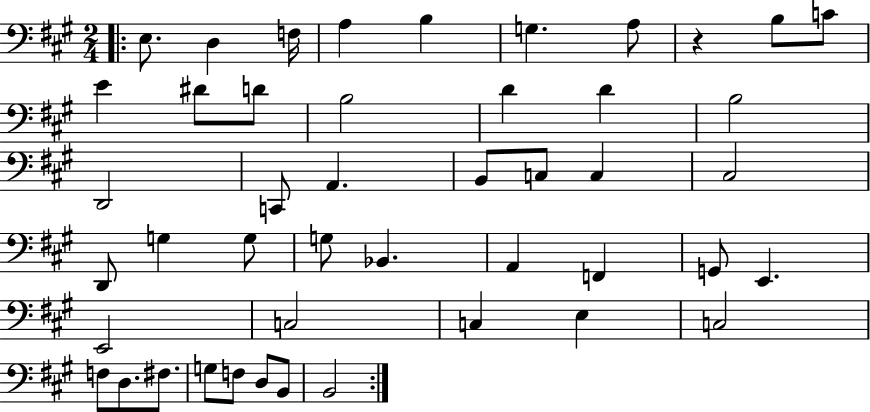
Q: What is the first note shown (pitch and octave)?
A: E3